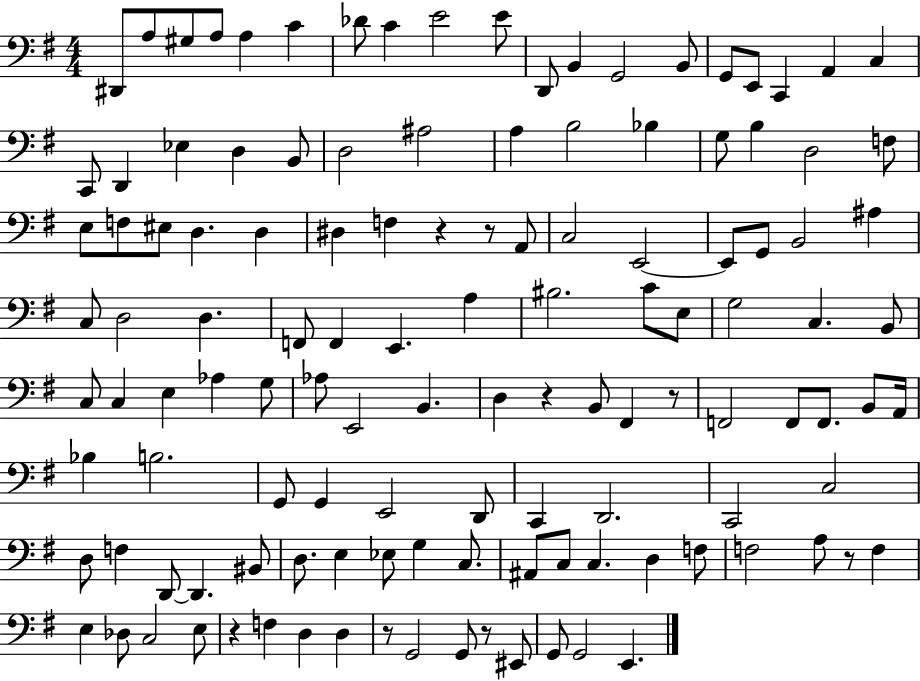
X:1
T:
M:4/4
L:1/8
K:G clef=bass
^D,, A, ^G, A, A,2 C2 | _D C2 E4 E | D,, B,,2 G,,4 B,, | G,, E,, C,,2 A,,2 C,2 |
C,, D,,2 _E,2 D,2 B,, | D,4 ^A,4 | A,2 B,4 _B,2 | G, B,2 D,4 =F, |
E, =F, ^E, D,3 D,2 | ^D,2 =F,2 z2 z A,, | C,4 E,,4- | E,, G,, B,,4 ^A,2 |
C, D,4 D,3 | =F,, =F,,2 E,,3 A,2 | ^B,6 C E, | G,4 C,3 B,, |
C, C,2 E,2 _A,2 G, | _A, E,,4 B,,3 | D,2 z2 B,, F,,2 z | =F,,4 =F,, =F,,3/2 B,, A,,/2 |
_B,2 =B,6 | G,, G,,2 E,,4 D,, | C,,2 D,,6 | C,,4 C,4 |
D, =F,2 D,,- D,,3 ^B,, | D,3/2 E,2 _E, G,2 C,3/2 | ^A,, C, C,3 D,2 =F, | =F,4 A, z =F,2 |
E,2 _D, C,4 E, | z2 =F,2 D,2 D,2 | z G,,4 G,, z ^E,, | G,, G,,4 E,,3 |]